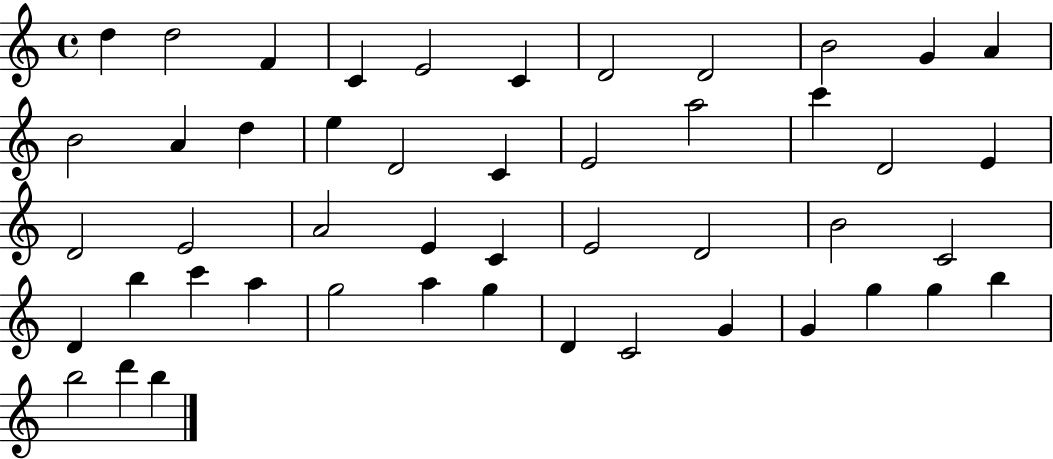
X:1
T:
M:C
L:1/8
K:C
d2 d4 F2 | C2 E4 C2 | D4 D4 | B4 G2 A2 |
B4 A2 d2 | e2 D4 C2 | E4 a4 | c'2 D4 E2 |
D4 E4 | A4 E2 C2 | E4 D4 | B4 C4 |
D2 b2 c'2 a2 | g4 a2 g2 | D2 C4 G2 | G2 g2 g2 b2 |
b4 d'2 b2 |]